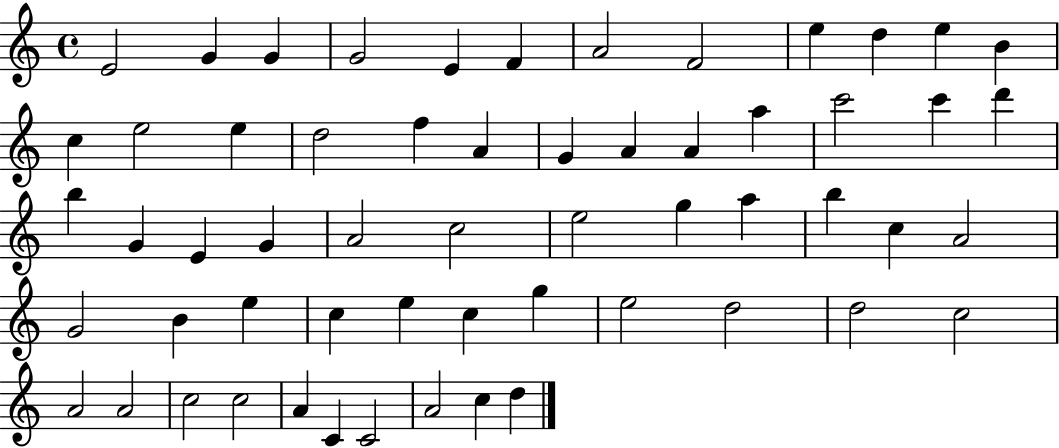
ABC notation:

X:1
T:
M:C
L:1/8
K:C
E4 G2 G2 | G4 E2 F2 | A4 F4 | e2 d2 e2 B2 |
c2 e4 e2 | d4 f2 A2 | G2 A2 A2 a2 | c'4 c'2 d'2 |
b2 G2 E2 G2 | A4 c4 | e4 g2 a2 | b2 c2 A4 |
G4 B2 e2 | c2 e2 c2 g2 | e4 d4 | d4 c4 |
A4 A4 | c4 c4 | A2 C2 C4 | A4 c2 d2 |]